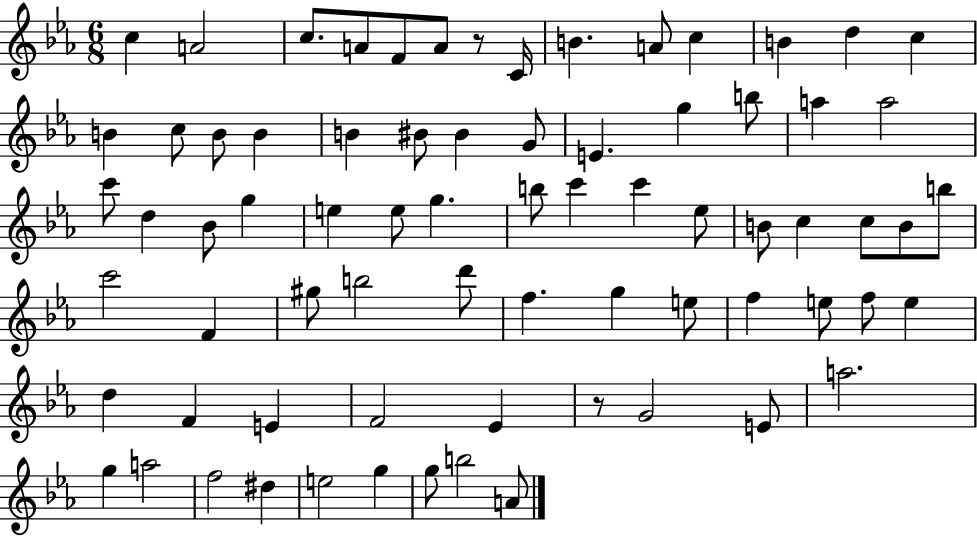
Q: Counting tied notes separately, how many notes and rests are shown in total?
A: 73